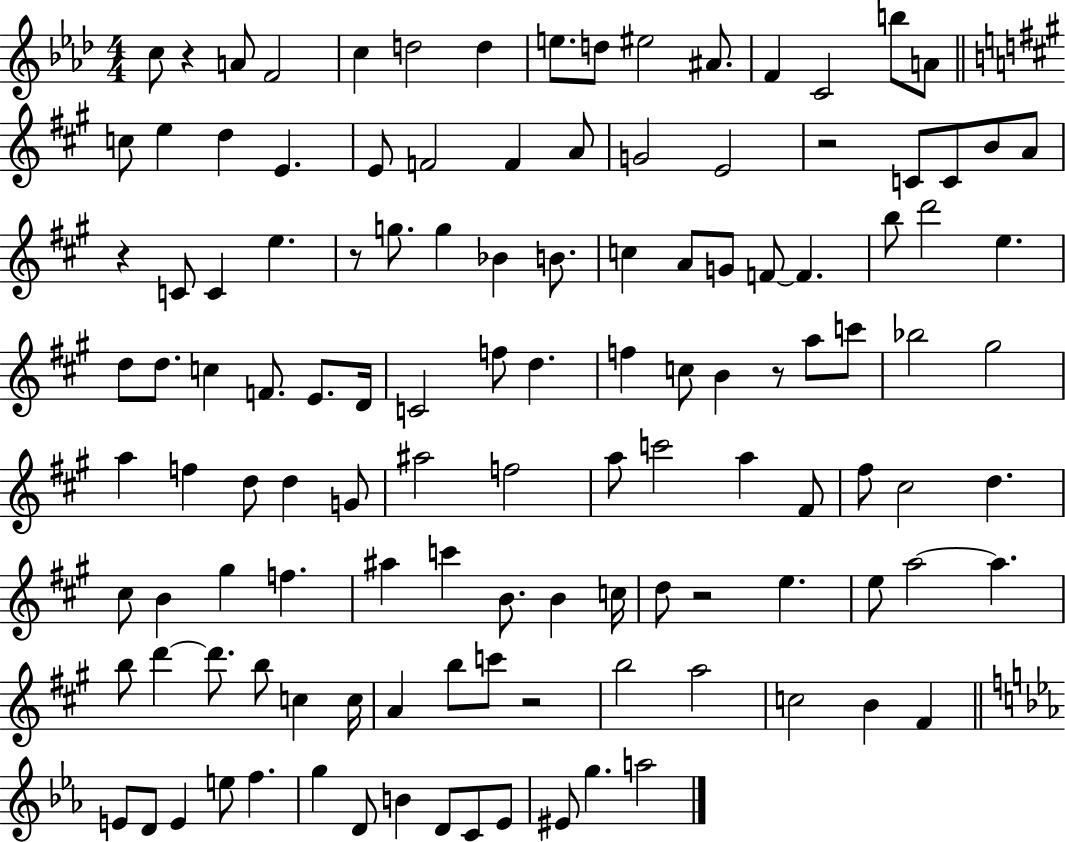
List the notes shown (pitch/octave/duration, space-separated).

C5/e R/q A4/e F4/h C5/q D5/h D5/q E5/e. D5/e E#5/h A#4/e. F4/q C4/h B5/e A4/e C5/e E5/q D5/q E4/q. E4/e F4/h F4/q A4/e G4/h E4/h R/h C4/e C4/e B4/e A4/e R/q C4/e C4/q E5/q. R/e G5/e. G5/q Bb4/q B4/e. C5/q A4/e G4/e F4/e F4/q. B5/e D6/h E5/q. D5/e D5/e. C5/q F4/e. E4/e. D4/s C4/h F5/e D5/q. F5/q C5/e B4/q R/e A5/e C6/e Bb5/h G#5/h A5/q F5/q D5/e D5/q G4/e A#5/h F5/h A5/e C6/h A5/q F#4/e F#5/e C#5/h D5/q. C#5/e B4/q G#5/q F5/q. A#5/q C6/q B4/e. B4/q C5/s D5/e R/h E5/q. E5/e A5/h A5/q. B5/e D6/q D6/e. B5/e C5/q C5/s A4/q B5/e C6/e R/h B5/h A5/h C5/h B4/q F#4/q E4/e D4/e E4/q E5/e F5/q. G5/q D4/e B4/q D4/e C4/e Eb4/e E#4/e G5/q. A5/h